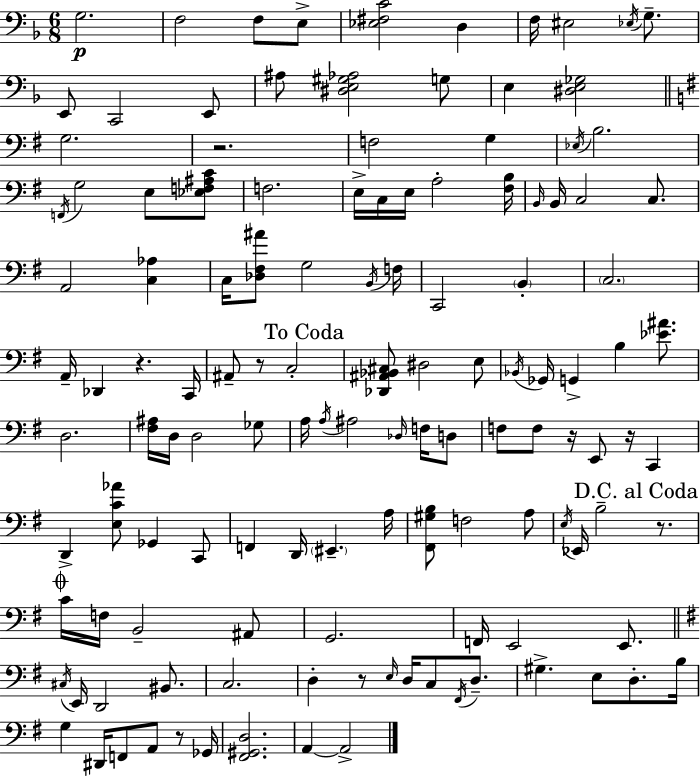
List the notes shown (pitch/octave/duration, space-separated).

G3/h. F3/h F3/e E3/e [Eb3,F#3,C4]/h D3/q F3/s E#3/h {Eb3/s} G3/e. E2/e C2/h E2/e A#3/e [D#3,E3,G#3,Ab3]/h G3/e E3/q [D#3,E3,Gb3]/h G3/h. R/h. F3/h G3/q {Eb3/s} B3/h. {F2/s} G3/h E3/e [Eb3,F3,A#3,C4]/e F3/h. E3/s C3/s E3/s A3/h [F#3,B3]/s {B2/s} B2/s C3/h C3/e. A2/h [C3,Ab3]/q C3/s [Db3,F#3,A#4]/e G3/h {B2/s} F3/s C2/h B2/q C3/h. A2/s Db2/q R/q. C2/s A#2/e R/e C3/h [Db2,A#2,Bb2,C#3]/e D#3/h E3/e {Bb2/s} Gb2/s G2/q B3/q [Eb4,A#4]/e. D3/h. [F#3,A#3]/s D3/s D3/h Gb3/e A3/s {A3/s} A#3/h {Db3/s} F3/s D3/e F3/e F3/e R/s E2/e R/s C2/q D2/q [E3,C4,Ab4]/e Gb2/q C2/e F2/q D2/s E#2/q. A3/s [F#2,G#3,B3]/e F3/h A3/e {E3/s} Eb2/s B3/h R/e. C4/s F3/s B2/h A#2/e G2/h. F2/s E2/h E2/e. {C#3/s} E2/s D2/h B#2/e. C3/h. D3/q R/e {E3/s} D3/s C3/e {F#2/s} D3/e. G#3/q. E3/e D3/e. B3/s G3/q D#2/s F2/e A2/e R/e Gb2/s [F#2,G#2,D3]/h. A2/q A2/h